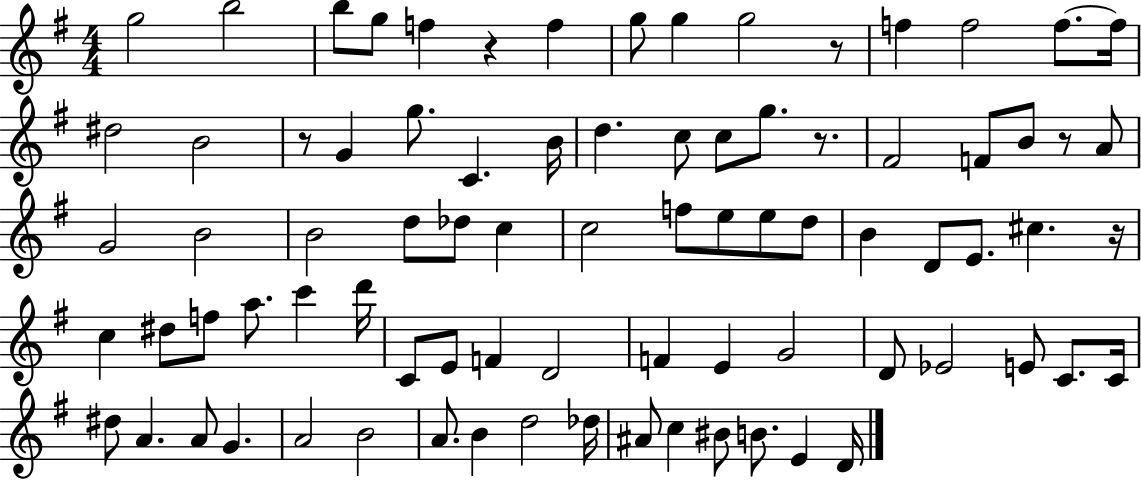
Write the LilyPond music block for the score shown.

{
  \clef treble
  \numericTimeSignature
  \time 4/4
  \key g \major
  g''2 b''2 | b''8 g''8 f''4 r4 f''4 | g''8 g''4 g''2 r8 | f''4 f''2 f''8.~ f''16 | \break dis''2 b'2 | r8 g'4 g''8. c'4. b'16 | d''4. c''8 c''8 g''8. r8. | fis'2 f'8 b'8 r8 a'8 | \break g'2 b'2 | b'2 d''8 des''8 c''4 | c''2 f''8 e''8 e''8 d''8 | b'4 d'8 e'8. cis''4. r16 | \break c''4 dis''8 f''8 a''8. c'''4 d'''16 | c'8 e'8 f'4 d'2 | f'4 e'4 g'2 | d'8 ees'2 e'8 c'8. c'16 | \break dis''8 a'4. a'8 g'4. | a'2 b'2 | a'8. b'4 d''2 des''16 | ais'8 c''4 bis'8 b'8. e'4 d'16 | \break \bar "|."
}